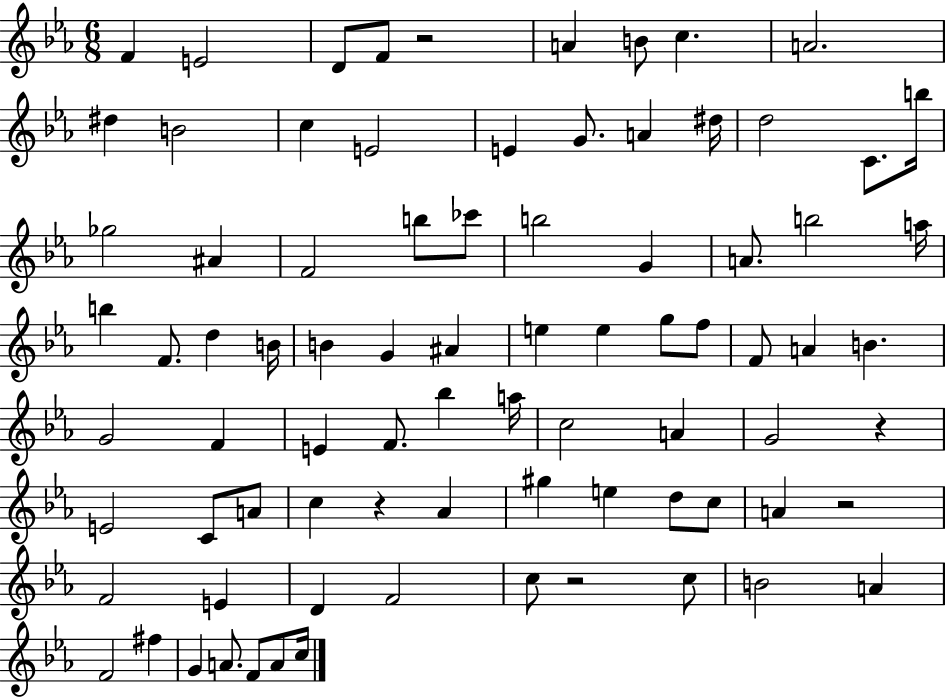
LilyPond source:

{
  \clef treble
  \numericTimeSignature
  \time 6/8
  \key ees \major
  f'4 e'2 | d'8 f'8 r2 | a'4 b'8 c''4. | a'2. | \break dis''4 b'2 | c''4 e'2 | e'4 g'8. a'4 dis''16 | d''2 c'8. b''16 | \break ges''2 ais'4 | f'2 b''8 ces'''8 | b''2 g'4 | a'8. b''2 a''16 | \break b''4 f'8. d''4 b'16 | b'4 g'4 ais'4 | e''4 e''4 g''8 f''8 | f'8 a'4 b'4. | \break g'2 f'4 | e'4 f'8. bes''4 a''16 | c''2 a'4 | g'2 r4 | \break e'2 c'8 a'8 | c''4 r4 aes'4 | gis''4 e''4 d''8 c''8 | a'4 r2 | \break f'2 e'4 | d'4 f'2 | c''8 r2 c''8 | b'2 a'4 | \break f'2 fis''4 | g'4 a'8. f'8 a'8 c''16 | \bar "|."
}